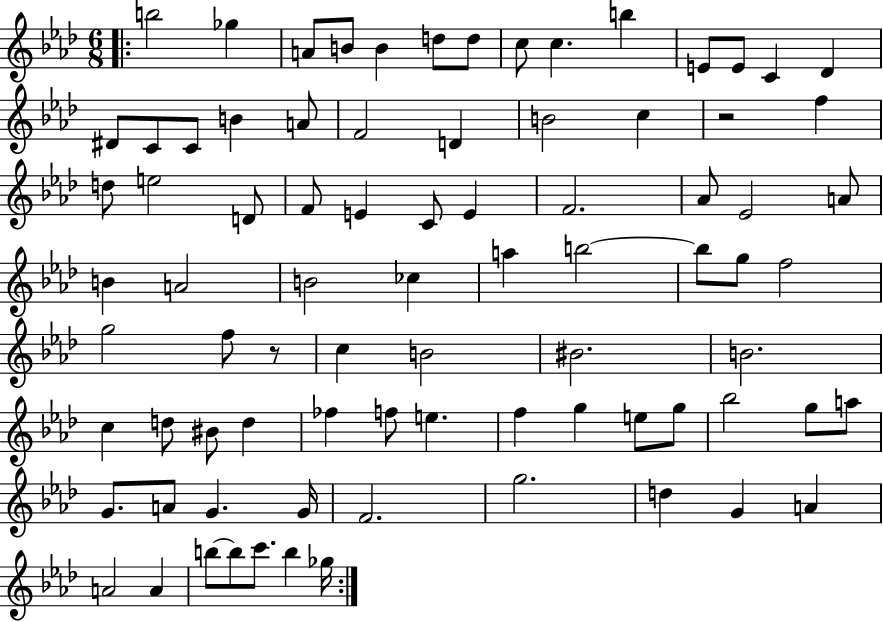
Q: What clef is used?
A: treble